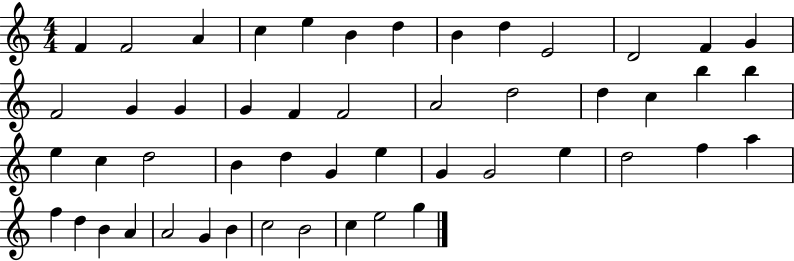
{
  \clef treble
  \numericTimeSignature
  \time 4/4
  \key c \major
  f'4 f'2 a'4 | c''4 e''4 b'4 d''4 | b'4 d''4 e'2 | d'2 f'4 g'4 | \break f'2 g'4 g'4 | g'4 f'4 f'2 | a'2 d''2 | d''4 c''4 b''4 b''4 | \break e''4 c''4 d''2 | b'4 d''4 g'4 e''4 | g'4 g'2 e''4 | d''2 f''4 a''4 | \break f''4 d''4 b'4 a'4 | a'2 g'4 b'4 | c''2 b'2 | c''4 e''2 g''4 | \break \bar "|."
}